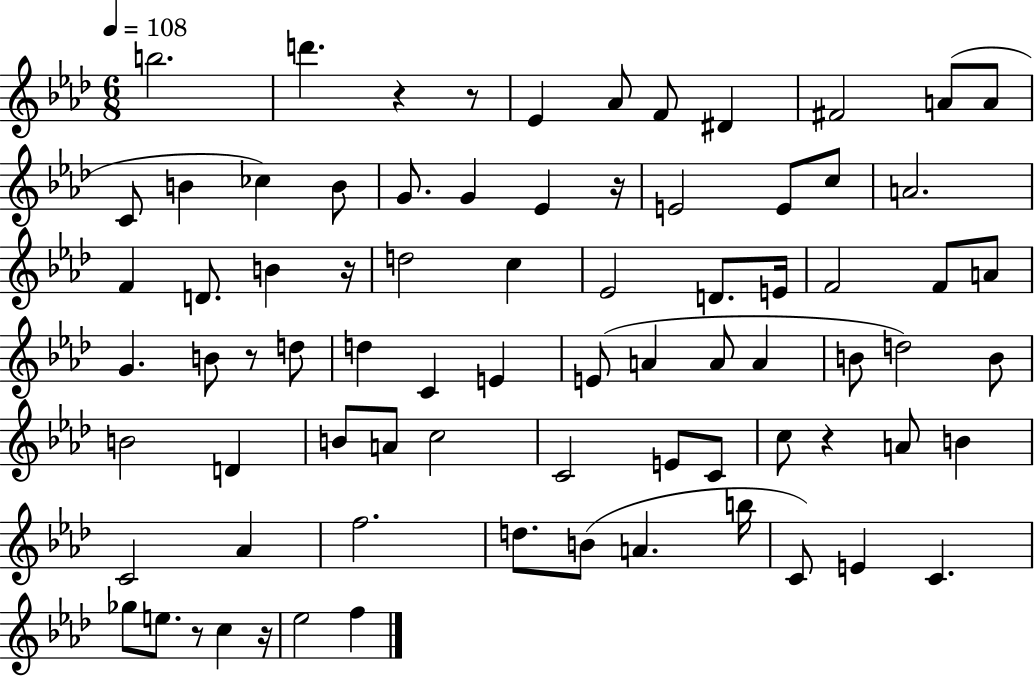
{
  \clef treble
  \numericTimeSignature
  \time 6/8
  \key aes \major
  \tempo 4 = 108
  b''2. | d'''4. r4 r8 | ees'4 aes'8 f'8 dis'4 | fis'2 a'8( a'8 | \break c'8 b'4 ces''4) b'8 | g'8. g'4 ees'4 r16 | e'2 e'8 c''8 | a'2. | \break f'4 d'8. b'4 r16 | d''2 c''4 | ees'2 d'8. e'16 | f'2 f'8 a'8 | \break g'4. b'8 r8 d''8 | d''4 c'4 e'4 | e'8( a'4 a'8 a'4 | b'8 d''2) b'8 | \break b'2 d'4 | b'8 a'8 c''2 | c'2 e'8 c'8 | c''8 r4 a'8 b'4 | \break c'2 aes'4 | f''2. | d''8. b'8( a'4. b''16 | c'8) e'4 c'4. | \break ges''8 e''8. r8 c''4 r16 | ees''2 f''4 | \bar "|."
}